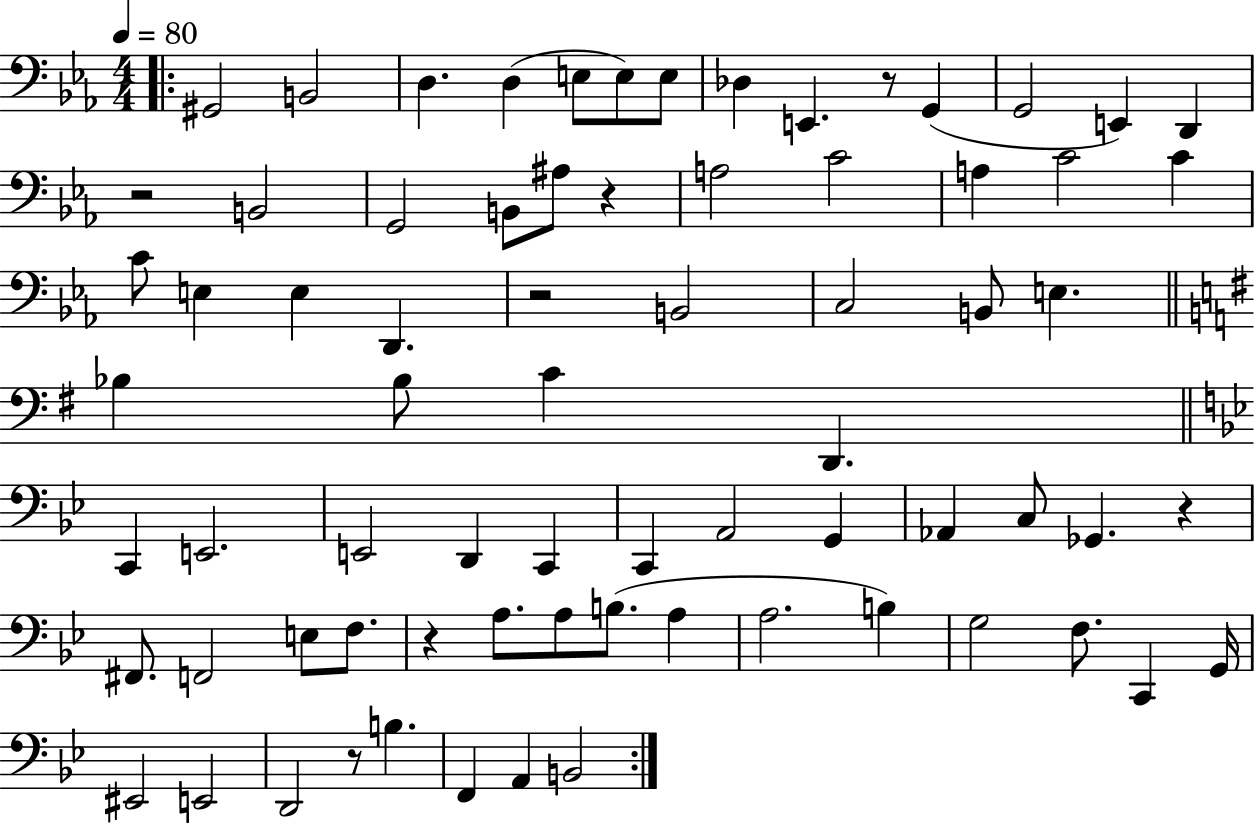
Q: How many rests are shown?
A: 7